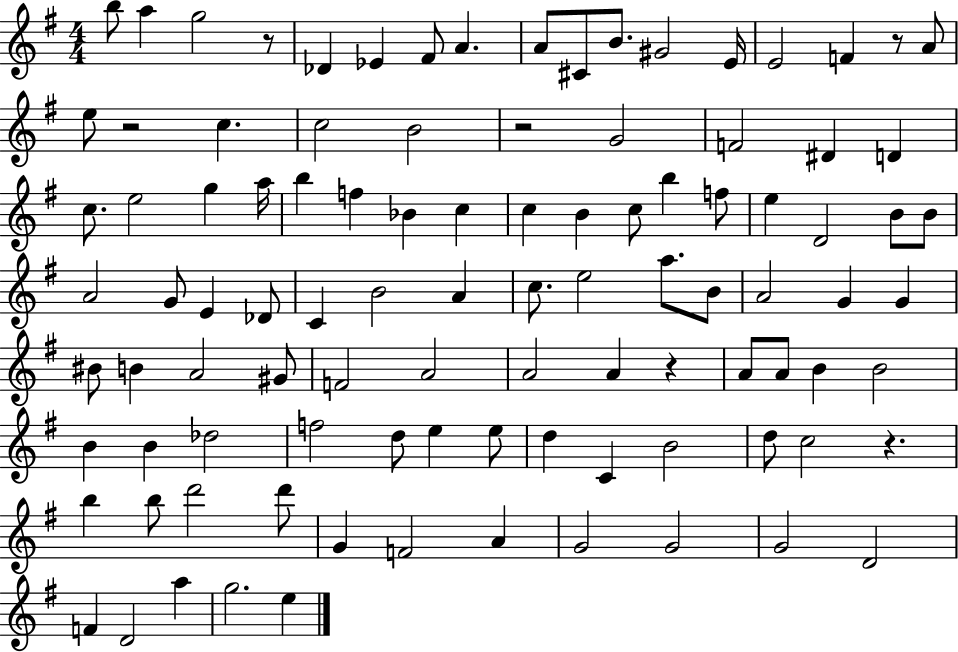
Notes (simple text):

B5/e A5/q G5/h R/e Db4/q Eb4/q F#4/e A4/q. A4/e C#4/e B4/e. G#4/h E4/s E4/h F4/q R/e A4/e E5/e R/h C5/q. C5/h B4/h R/h G4/h F4/h D#4/q D4/q C5/e. E5/h G5/q A5/s B5/q F5/q Bb4/q C5/q C5/q B4/q C5/e B5/q F5/e E5/q D4/h B4/e B4/e A4/h G4/e E4/q Db4/e C4/q B4/h A4/q C5/e. E5/h A5/e. B4/e A4/h G4/q G4/q B#4/e B4/q A4/h G#4/e F4/h A4/h A4/h A4/q R/q A4/e A4/e B4/q B4/h B4/q B4/q Db5/h F5/h D5/e E5/q E5/e D5/q C4/q B4/h D5/e C5/h R/q. B5/q B5/e D6/h D6/e G4/q F4/h A4/q G4/h G4/h G4/h D4/h F4/q D4/h A5/q G5/h. E5/q